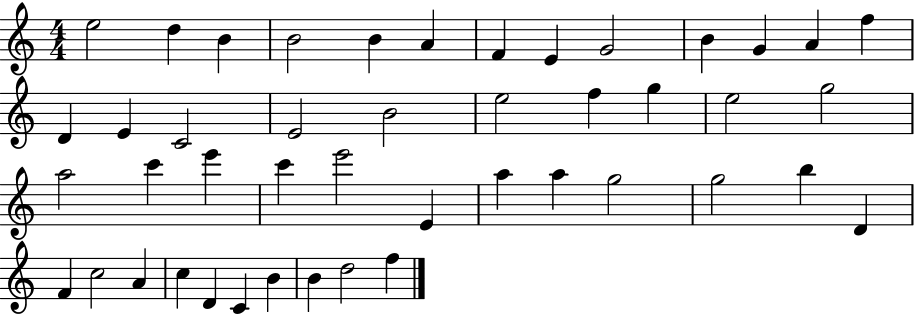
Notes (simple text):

E5/h D5/q B4/q B4/h B4/q A4/q F4/q E4/q G4/h B4/q G4/q A4/q F5/q D4/q E4/q C4/h E4/h B4/h E5/h F5/q G5/q E5/h G5/h A5/h C6/q E6/q C6/q E6/h E4/q A5/q A5/q G5/h G5/h B5/q D4/q F4/q C5/h A4/q C5/q D4/q C4/q B4/q B4/q D5/h F5/q